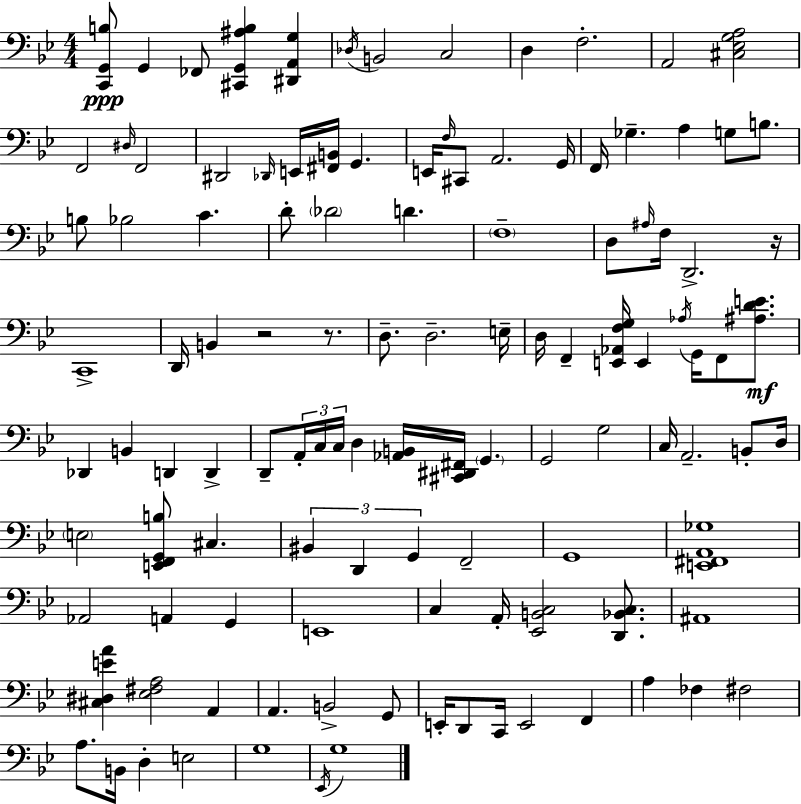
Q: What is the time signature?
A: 4/4